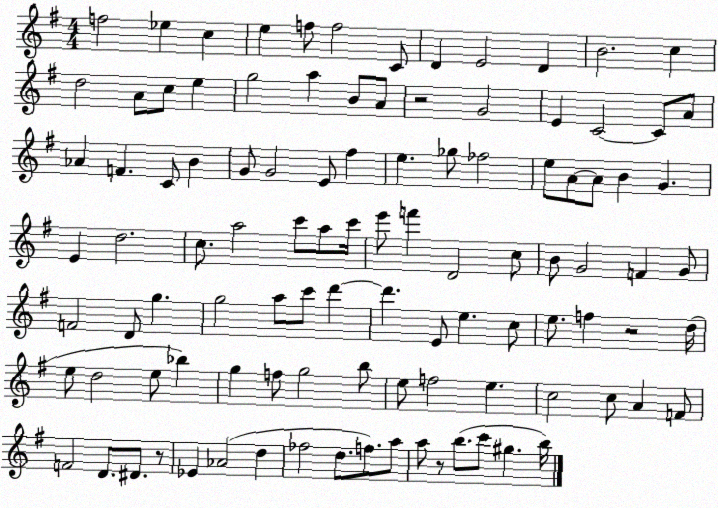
X:1
T:
M:4/4
L:1/8
K:G
=f4 _e2 c2 | e2 =f =f4 C | D2 E4 D2 | B6 c2 |
d4 A c e2 | g4 a2 B A | z4 G4 | E2 C4- C A |
_A2 =F3 C B2 | G G4 E f2 | e3 _g _f4 | e A- A B2 G3 |
E2 d6 | c3/2 a4 c' a c'/2 | e' =f'2 D4 c | B G4 =F2 G |
=F4 D g3 | g4 a c' d'2- | d'3 E e3 c | e3/2 =f2 z4 (d/2 |
e d4 e _b2) | g2 =f g4 b | e =f4 e3 | c4 c A2 =F |
=F4 D3/2 ^D3/2 z | _E2 (_A4 d2 | _f4 d3/2 =f3/2) a | a z (b3/2 c' ^g3 b/2) |]